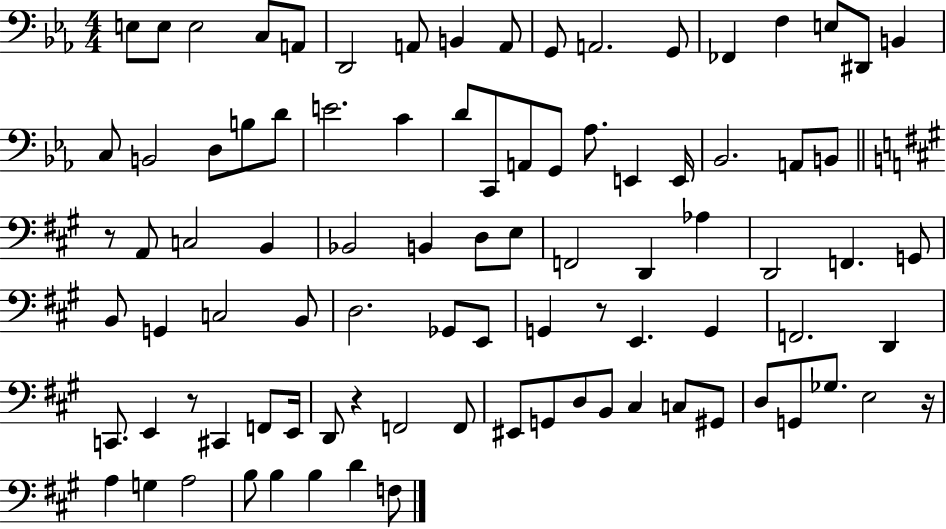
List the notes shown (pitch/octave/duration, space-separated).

E3/e E3/e E3/h C3/e A2/e D2/h A2/e B2/q A2/e G2/e A2/h. G2/e Fb2/q F3/q E3/e D#2/e B2/q C3/e B2/h D3/e B3/e D4/e E4/h. C4/q D4/e C2/e A2/e G2/e Ab3/e. E2/q E2/s Bb2/h. A2/e B2/e R/e A2/e C3/h B2/q Bb2/h B2/q D3/e E3/e F2/h D2/q Ab3/q D2/h F2/q. G2/e B2/e G2/q C3/h B2/e D3/h. Gb2/e E2/e G2/q R/e E2/q. G2/q F2/h. D2/q C2/e. E2/q R/e C#2/q F2/e E2/s D2/e R/q F2/h F2/e E#2/e G2/e D3/e B2/e C#3/q C3/e G#2/e D3/e G2/e Gb3/e. E3/h R/s A3/q G3/q A3/h B3/e B3/q B3/q D4/q F3/e